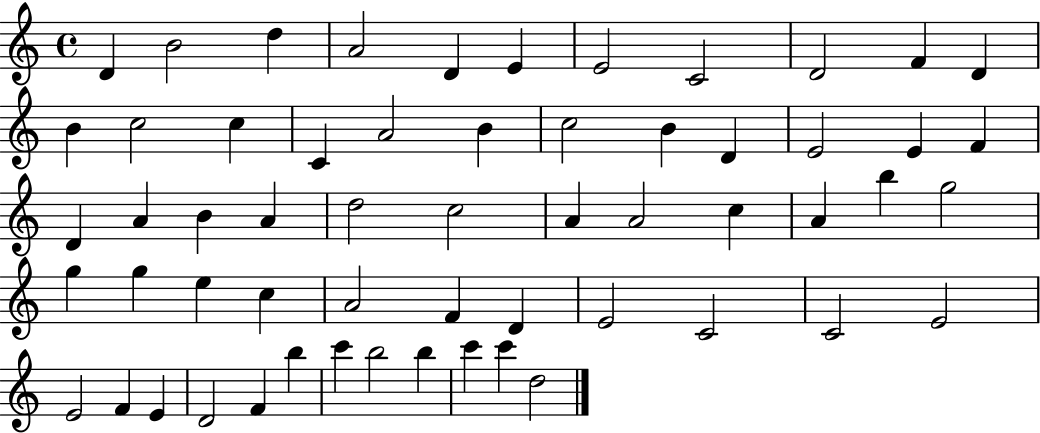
D4/q B4/h D5/q A4/h D4/q E4/q E4/h C4/h D4/h F4/q D4/q B4/q C5/h C5/q C4/q A4/h B4/q C5/h B4/q D4/q E4/h E4/q F4/q D4/q A4/q B4/q A4/q D5/h C5/h A4/q A4/h C5/q A4/q B5/q G5/h G5/q G5/q E5/q C5/q A4/h F4/q D4/q E4/h C4/h C4/h E4/h E4/h F4/q E4/q D4/h F4/q B5/q C6/q B5/h B5/q C6/q C6/q D5/h